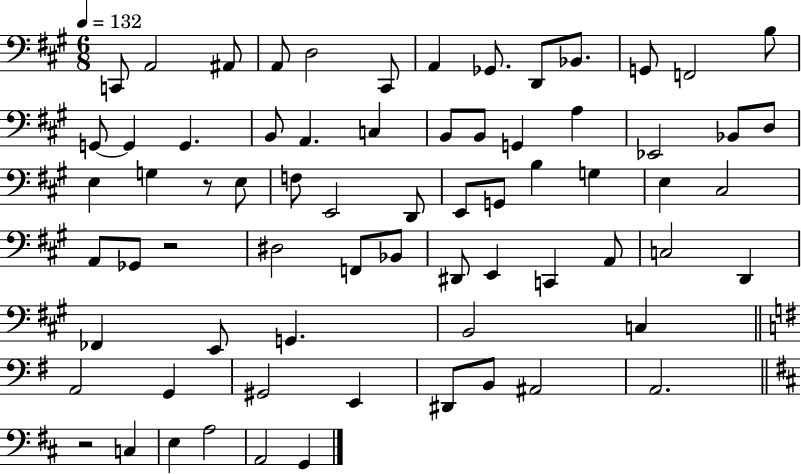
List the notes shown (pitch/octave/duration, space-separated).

C2/e A2/h A#2/e A2/e D3/h C#2/e A2/q Gb2/e. D2/e Bb2/e. G2/e F2/h B3/e G2/e G2/q G2/q. B2/e A2/q. C3/q B2/e B2/e G2/q A3/q Eb2/h Bb2/e D3/e E3/q G3/q R/e E3/e F3/e E2/h D2/e E2/e G2/e B3/q G3/q E3/q C#3/h A2/e Gb2/e R/h D#3/h F2/e Bb2/e D#2/e E2/q C2/q A2/e C3/h D2/q Fb2/q E2/e G2/q. B2/h C3/q A2/h G2/q G#2/h E2/q D#2/e B2/e A#2/h A2/h. R/h C3/q E3/q A3/h A2/h G2/q